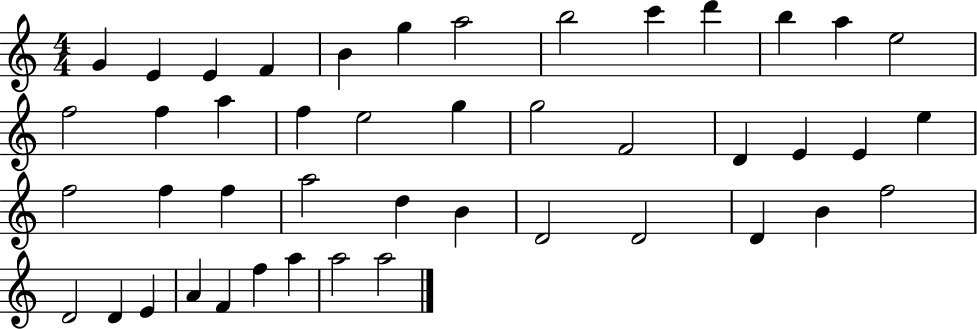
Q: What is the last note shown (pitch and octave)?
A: A5